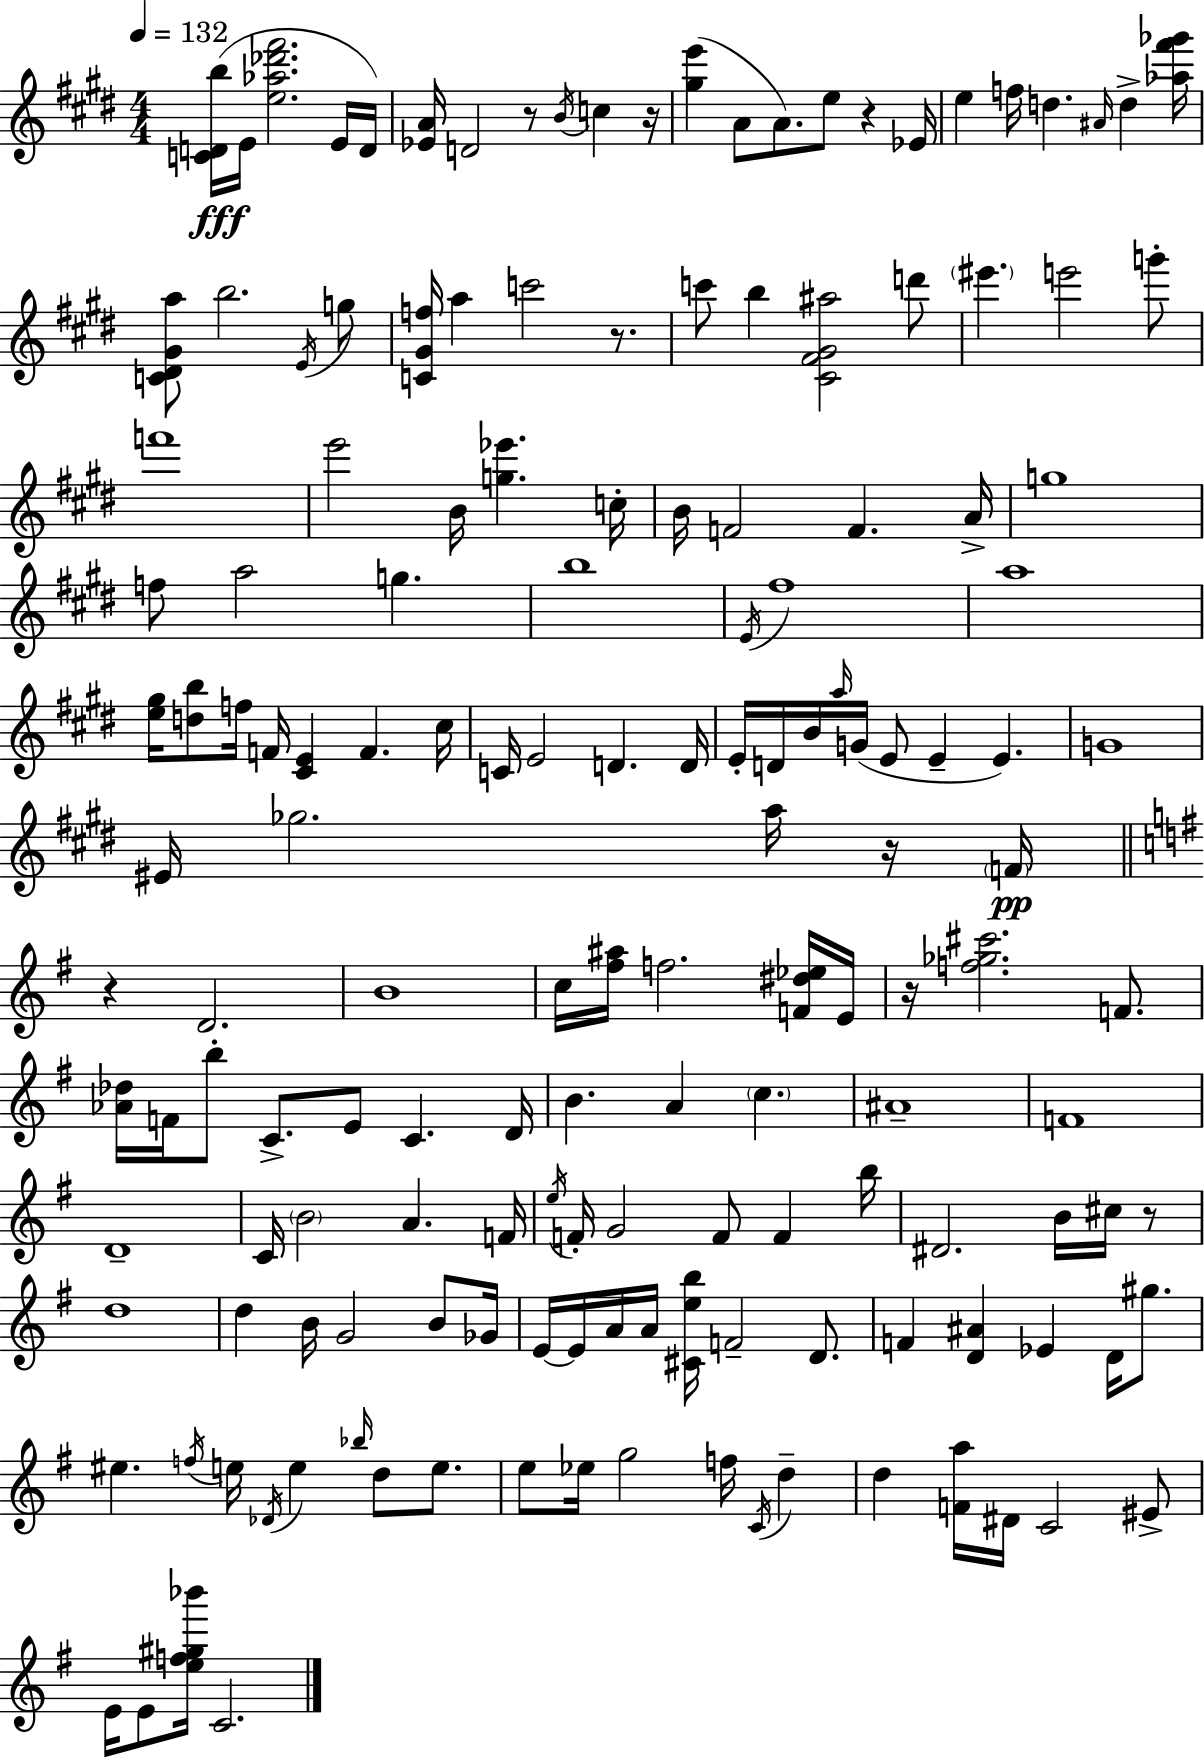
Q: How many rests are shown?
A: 8